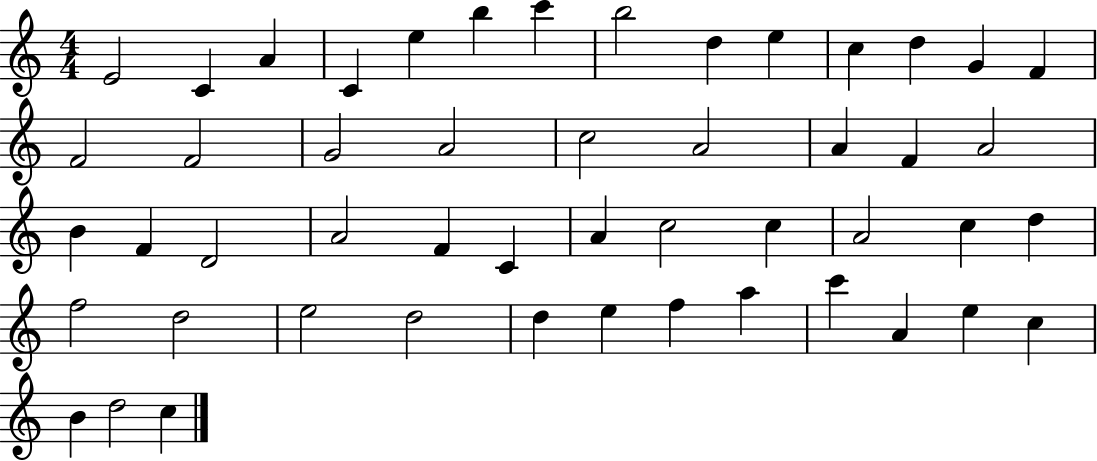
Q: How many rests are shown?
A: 0